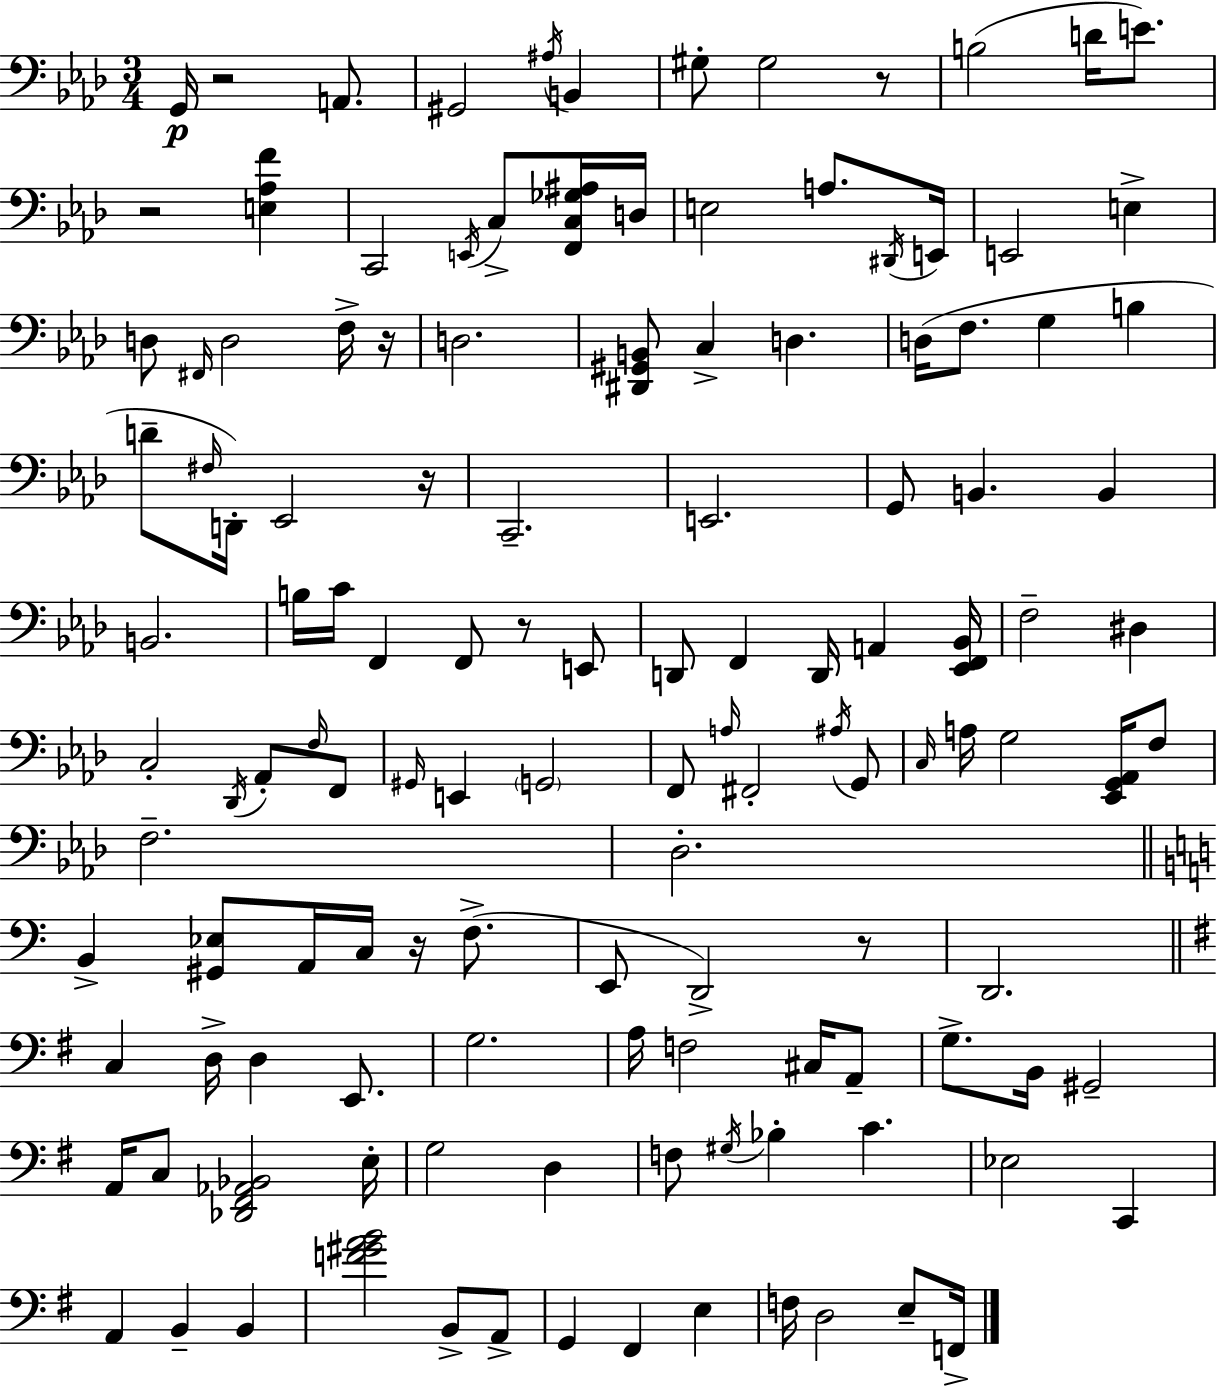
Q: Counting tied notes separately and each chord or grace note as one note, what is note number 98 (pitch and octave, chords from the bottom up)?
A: C3